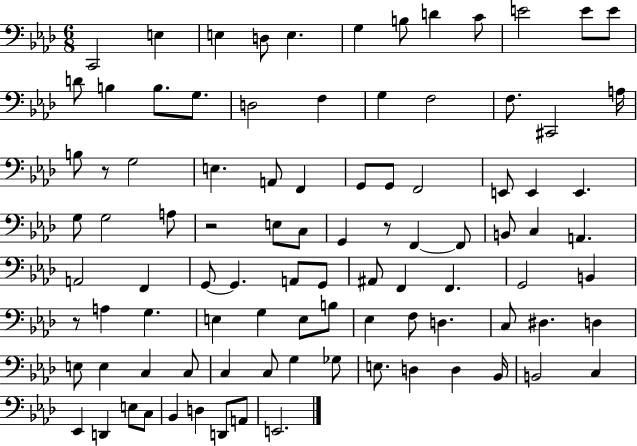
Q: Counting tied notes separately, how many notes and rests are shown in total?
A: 95